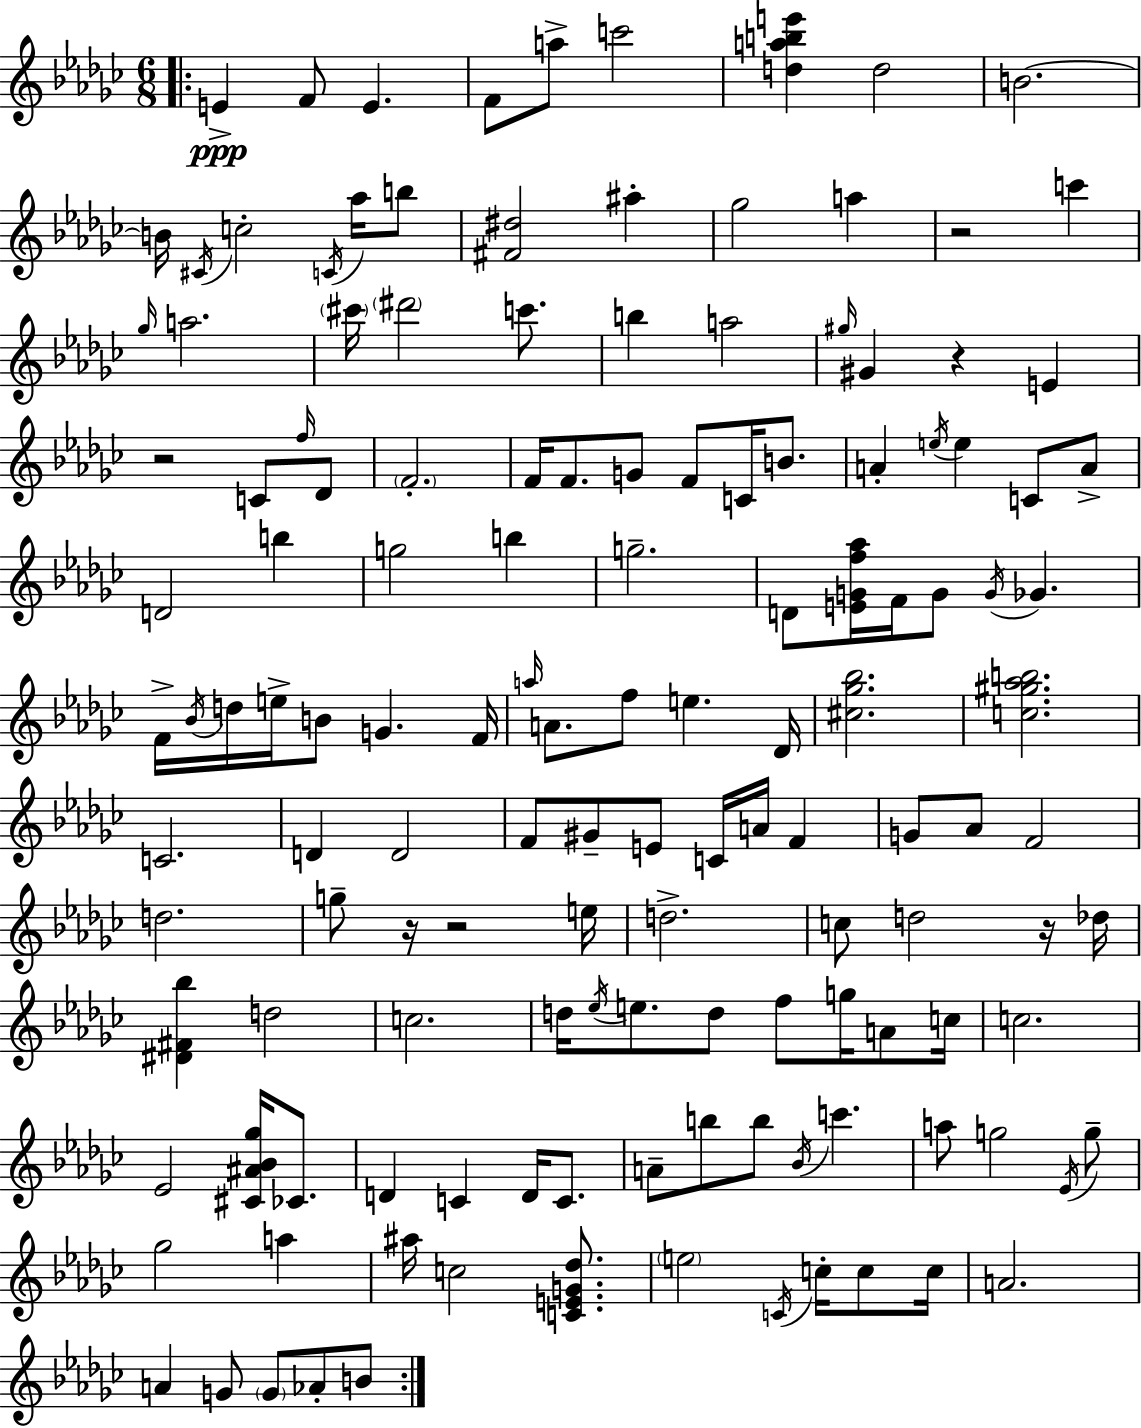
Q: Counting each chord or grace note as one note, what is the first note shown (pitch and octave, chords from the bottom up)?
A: E4